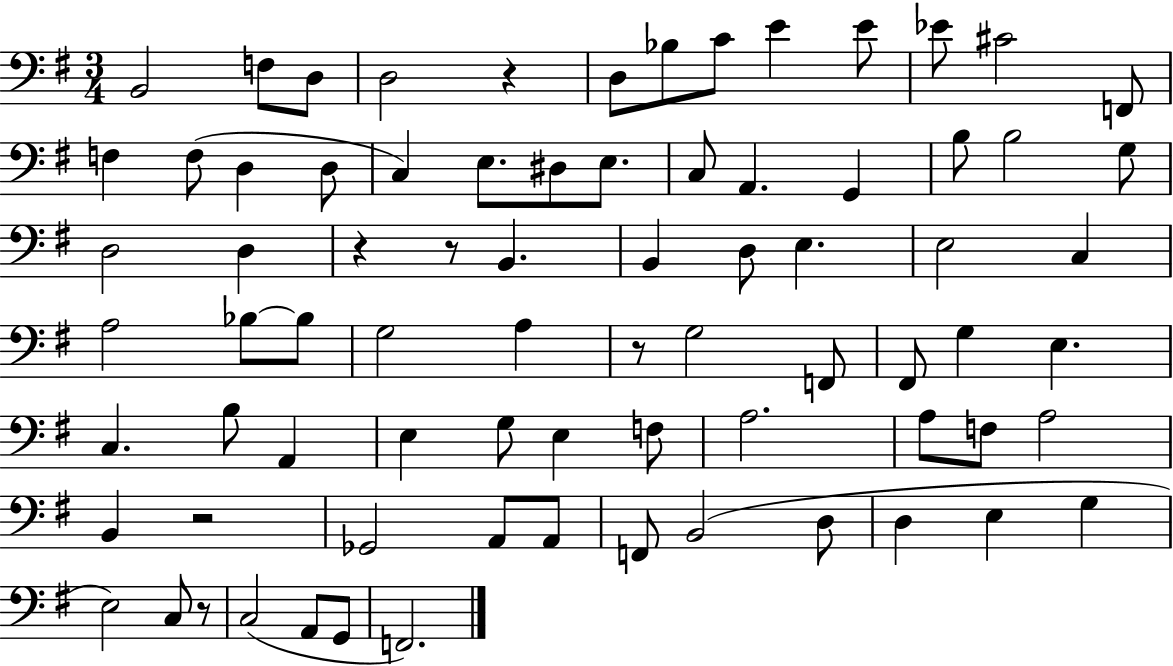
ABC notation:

X:1
T:
M:3/4
L:1/8
K:G clef=bass
B,,4 =F, D, | D,4 z2 | D, _B, C E2 E | _E ^C4 =F,, |
=F,2 (=F, D,2 D, | C,2) E,3/2 ^D, E,3/2 | C, A,,3 G,,2 | B, B,4 G, |
D,4 D,2 | z2 z B,,3 | B,,2 D, E,3 | E,4 C,2 |
A,4 _B,- _B, | G,4 A,2 | z G,4 =F,, | F,, G,2 E,3 |
C,3 B, A,,2 | E,2 G, E,2 =F, | A,6 | A, =F, A,4 |
B,,2 z4 | _G,,4 A,, A,, | =F,, (B,,4 D, | D,2 E,2 G,2 |
E,4) C, z | (C,4 A,, G,, | =F,,6) |]